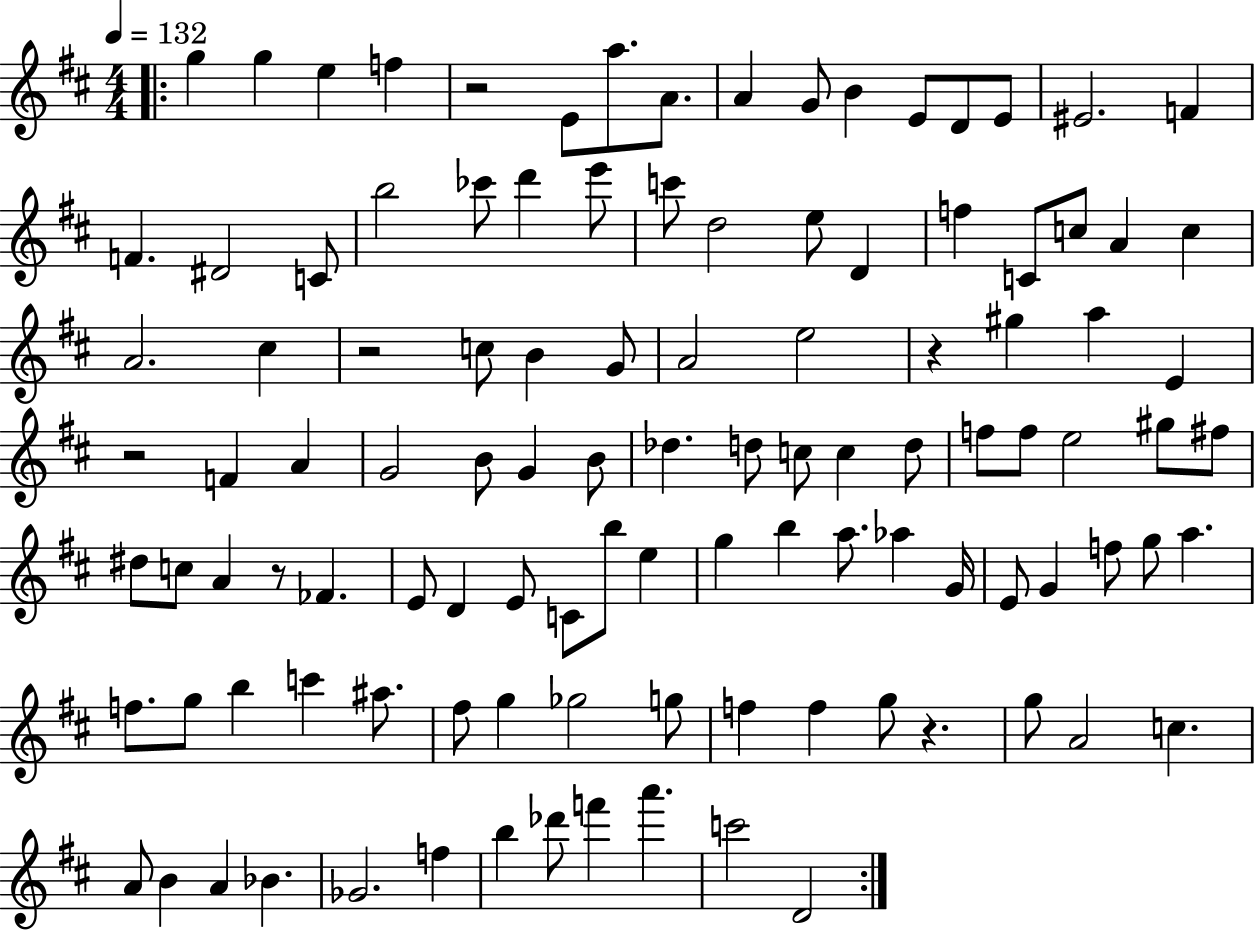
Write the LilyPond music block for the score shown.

{
  \clef treble
  \numericTimeSignature
  \time 4/4
  \key d \major
  \tempo 4 = 132
  \repeat volta 2 { \bar ".|:" g''4 g''4 e''4 f''4 | r2 e'8 a''8. a'8. | a'4 g'8 b'4 e'8 d'8 e'8 | eis'2. f'4 | \break f'4. dis'2 c'8 | b''2 ces'''8 d'''4 e'''8 | c'''8 d''2 e''8 d'4 | f''4 c'8 c''8 a'4 c''4 | \break a'2. cis''4 | r2 c''8 b'4 g'8 | a'2 e''2 | r4 gis''4 a''4 e'4 | \break r2 f'4 a'4 | g'2 b'8 g'4 b'8 | des''4. d''8 c''8 c''4 d''8 | f''8 f''8 e''2 gis''8 fis''8 | \break dis''8 c''8 a'4 r8 fes'4. | e'8 d'4 e'8 c'8 b''8 e''4 | g''4 b''4 a''8. aes''4 g'16 | e'8 g'4 f''8 g''8 a''4. | \break f''8. g''8 b''4 c'''4 ais''8. | fis''8 g''4 ges''2 g''8 | f''4 f''4 g''8 r4. | g''8 a'2 c''4. | \break a'8 b'4 a'4 bes'4. | ges'2. f''4 | b''4 des'''8 f'''4 a'''4. | c'''2 d'2 | \break }
}